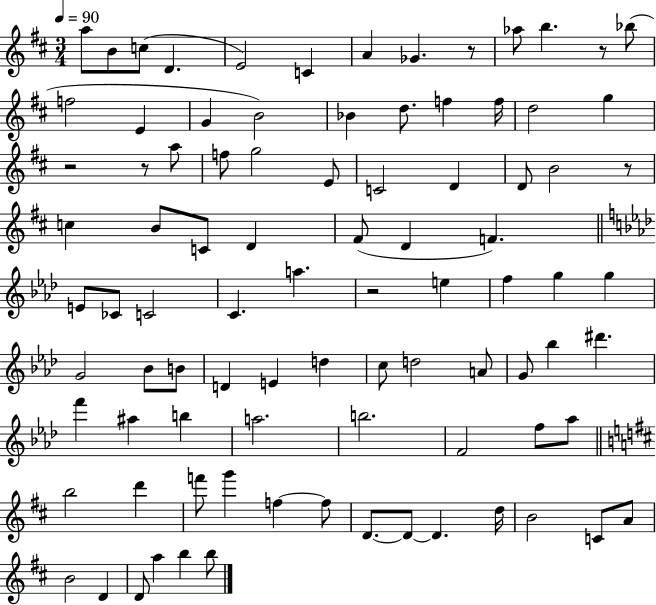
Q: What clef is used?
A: treble